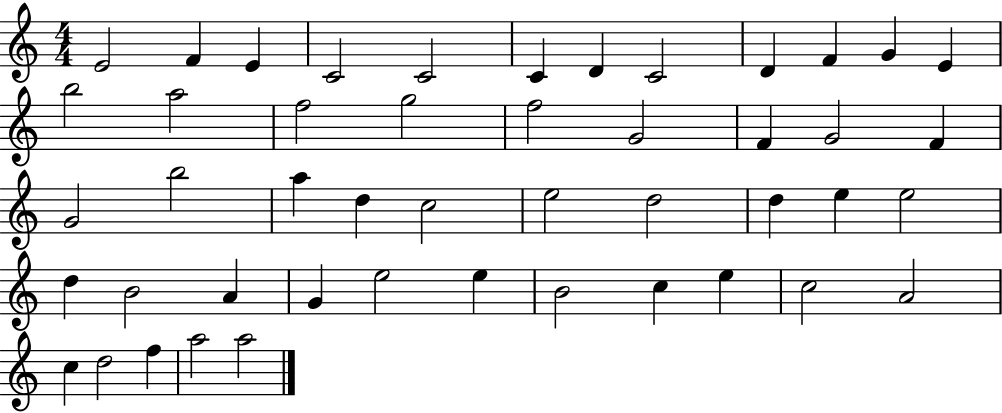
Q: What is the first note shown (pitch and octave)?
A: E4